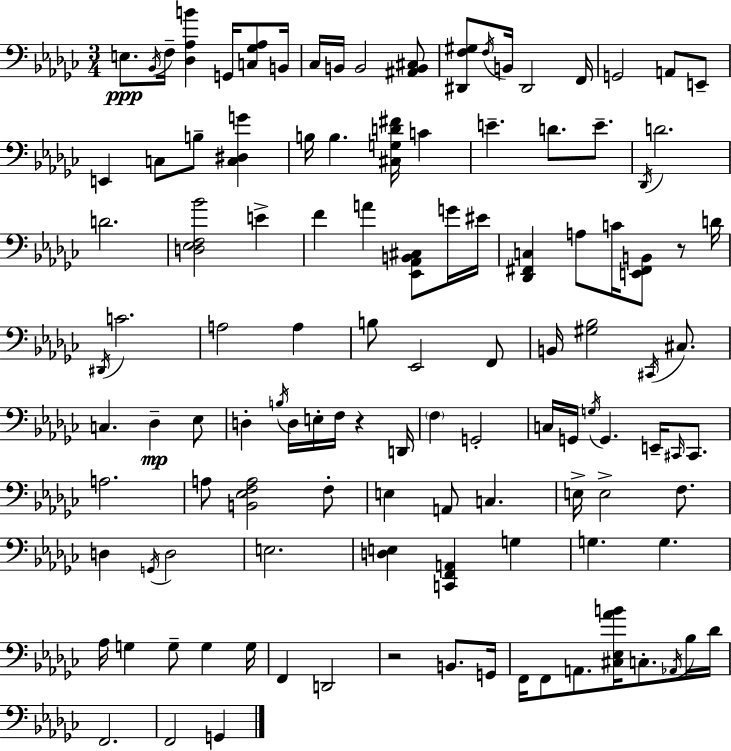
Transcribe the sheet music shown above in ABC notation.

X:1
T:
M:3/4
L:1/8
K:Ebm clef=bass
!ppp!=E,3/2 {/B,,/2} !tenuto!F,/2 [D,A,=B]2 =G,,/2 [=C,_G,A,] =B,,/2 | C,/2 =B,,/2 =B,,4 [^A,,=B,,^C,] | [^D,,F,^G,] {/F,/2} =B,,/2 ^D,,4 F,,/2 | =G,,4 =A,, !tenuto!=E,, |
=E,,2 =C, !tenuto!=B, [=C,^D,=G]2 | =B,/2 =B,3 [^C,=G,=D^F]/2 =C2 | !tenuto!=E3 =D3/2 !tenuto!=E3/2 | {/D,,/2} =D6 |
=D6 | [=D,E,F,B]4 !accent!=E2 | F2 =A2 [E,,_A,,=B,,^C,] =G/2 ^E/2 | [D,,^F,,=C,]2 =A, =C/2 [=E,,^F,,=B,,] z =D/2 |
{/^D,,/2} =C6 | =A,4 =A,2 | =B, E,,4 F,, | =B,,/2 [^G,_B,]4 {/^C,,/2} ^C,3/2 |
=C,3 !mp!!tenuto!D,2 E, | .=D,2 {/=B,/2} =D,/2 .=E,/2 F,/2 z2 =D,,/2 | F,2 .=G,,4 | =C,/2 =G,,/2 {/=G,/2} =G,,3 !tenuto!=E,,/2 {^C,,/2} ^C,,3/2 |
=A,6 | =A, [=B,,E,F,=A,]4 .F, | =E,2 =A,, =C,3 | !accent!=E,/2 !accent!=E,4 F,3/2 |
=D,2 {/=G,,/2} =D,4 | =E,6 | [=D,=E,]2 [=C,,F,,=A,,]2 =G,2 | =G,3 =G,3 |
A,/2 =G,2 !tenuto!=G, =G,2 =G,/2 | F,,2 =D,,4 | z4 =B,,3/2 =G,,/2 | F,,/2 F,, =A,,3/2 [^C,E,_A=B]/2 .=C,3/2 {/_A,,/2} _B,/2 D/2 |
F,,6 | F,,4 =G,,2 |]